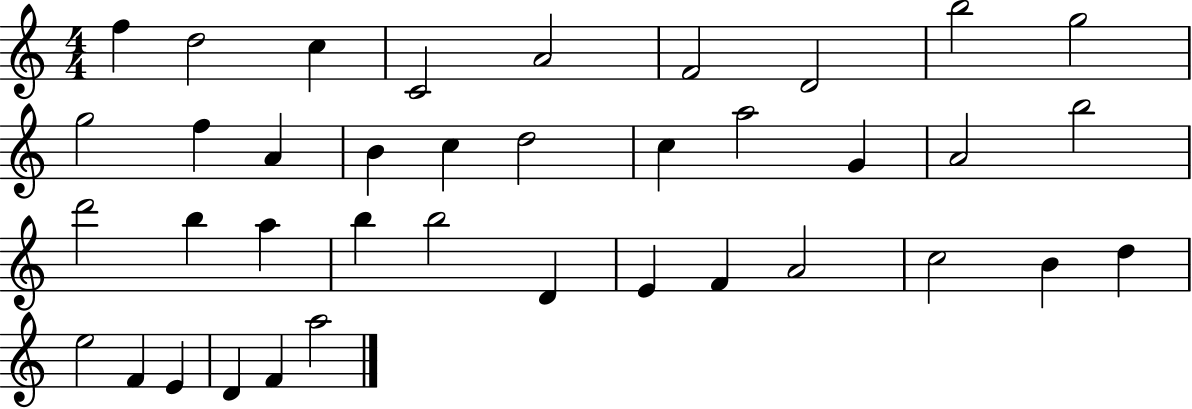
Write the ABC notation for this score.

X:1
T:
M:4/4
L:1/8
K:C
f2 d4 c2 | C4 A4 | F4 D4 | b4 g4 |
g4 f2 A2 | B2 c2 d4 | c2 a4 G2 | A4 b4 |
d'4 b2 a2 | b2 b4 D2 | E2 F2 A4 | c4 B2 d2 |
e4 F2 E2 | D2 F2 a4 |]